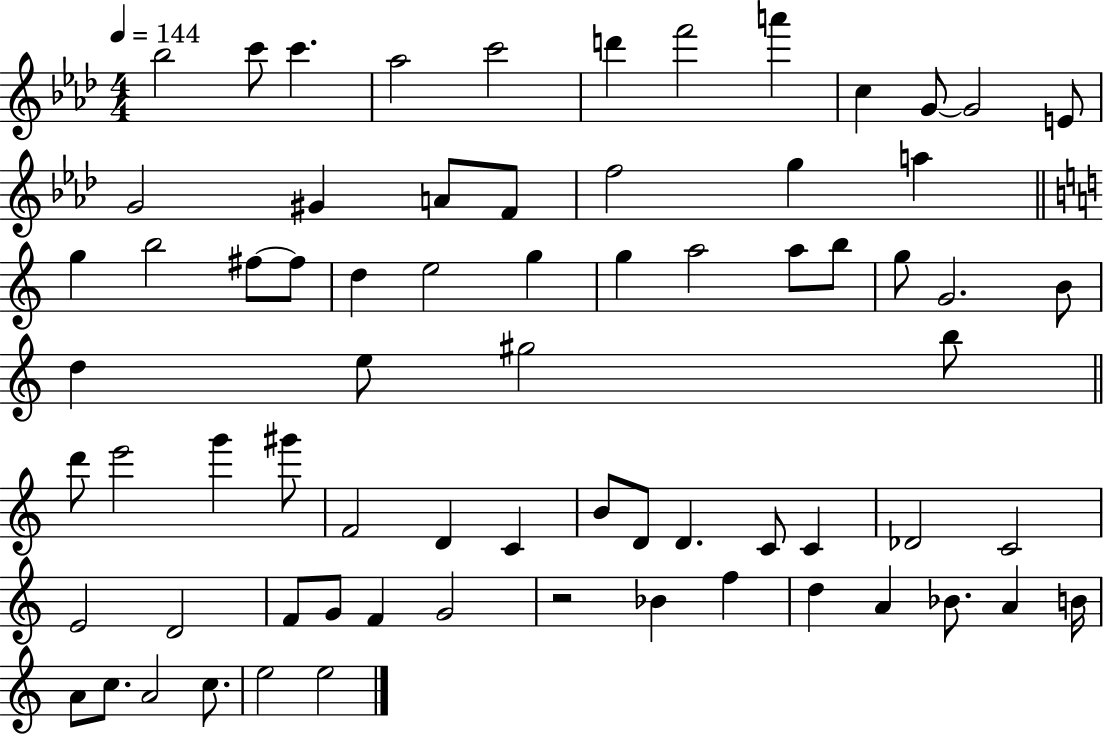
{
  \clef treble
  \numericTimeSignature
  \time 4/4
  \key aes \major
  \tempo 4 = 144
  bes''2 c'''8 c'''4. | aes''2 c'''2 | d'''4 f'''2 a'''4 | c''4 g'8~ g'2 e'8 | \break g'2 gis'4 a'8 f'8 | f''2 g''4 a''4 | \bar "||" \break \key a \minor g''4 b''2 fis''8~ fis''8 | d''4 e''2 g''4 | g''4 a''2 a''8 b''8 | g''8 g'2. b'8 | \break d''4 e''8 gis''2 b''8 | \bar "||" \break \key c \major d'''8 e'''2 g'''4 gis'''8 | f'2 d'4 c'4 | b'8 d'8 d'4. c'8 c'4 | des'2 c'2 | \break e'2 d'2 | f'8 g'8 f'4 g'2 | r2 bes'4 f''4 | d''4 a'4 bes'8. a'4 b'16 | \break a'8 c''8. a'2 c''8. | e''2 e''2 | \bar "|."
}